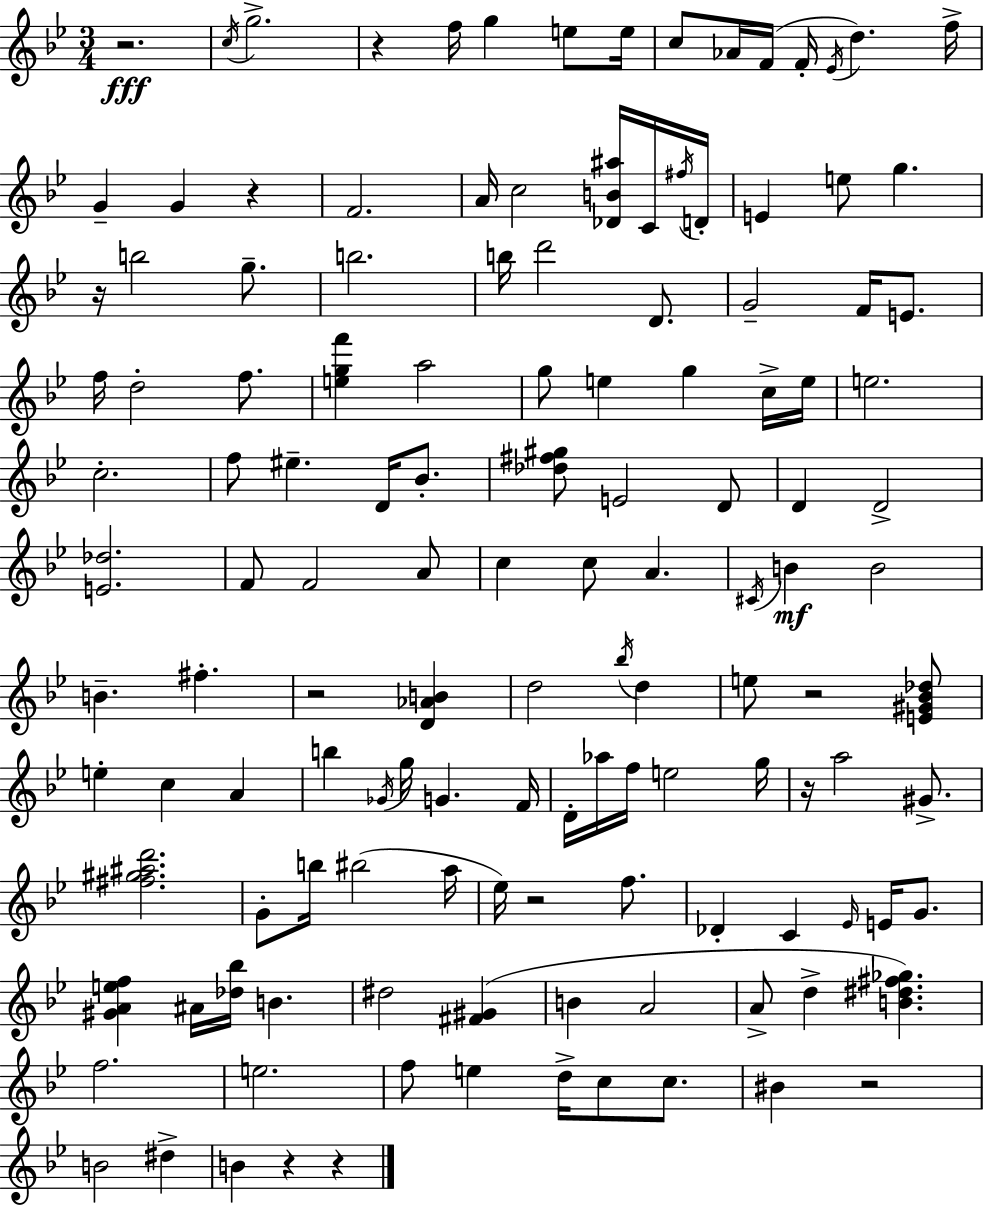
{
  \clef treble
  \numericTimeSignature
  \time 3/4
  \key g \minor
  r2.\fff | \acciaccatura { c''16 } g''2.-> | r4 f''16 g''4 e''8 e''16 | c''8 aes'16 f'16( f'16-. \acciaccatura { ees'16 } d''4.) f''16-> | \break g'4-- g'4 r4 | f'2. | a'16 c''2 <des' b' ais''>16 c'16 \acciaccatura { fis''16 } d'16-. | e'4 e''8 g''4. | \break r16 b''2 g''8.-- | b''2. | b''16 d'''2 d'8. | g'2-- f'16 e'8. | \break f''16 d''2-. f''8. | <e'' g'' f'''>4 a''2 | g''8 e''4 g''4 c''16-> e''16 | e''2. | \break c''2.-. | f''8 eis''4.-- d'16 bes'8.-. | <des'' fis'' gis''>8 e'2 d'8 | d'4 d'2-> | \break <e' des''>2. | f'8 f'2 a'8 | c''4 c''8 a'4. | \acciaccatura { cis'16 }\mf b'4 b'2 | \break b'4.-- fis''4.-. | r2 <d' aes' b'>4 | d''2 \acciaccatura { bes''16 } d''4 | e''8 r2 <e' gis' bes' des''>8 | \break e''4-. c''4 a'4 | b''4 \acciaccatura { ges'16 } g''16 g'4. f'16 | d'16-. aes''16 f''16 e''2 g''16 | r16 a''2 gis'8.-> | \break <fis'' gis'' ais'' d'''>2. | g'8-. b''16 bis''2( a''16 | ees''16) r2 f''8. | des'4-. c'4 \grace { ees'16 } e'16 g'8. | \break <gis' a' e'' f''>4 ais'16 <des'' bes''>16 b'4. | dis''2 <fis' gis'>4( | b'4 a'2 | a'8-> d''4-> <b' dis'' fis'' ges''>4.) | \break f''2. | e''2. | f''8 e''4 d''16-> c''8 c''8. | bis'4 r2 | \break b'2 dis''4-> | b'4 r4 r4 | \bar "|."
}